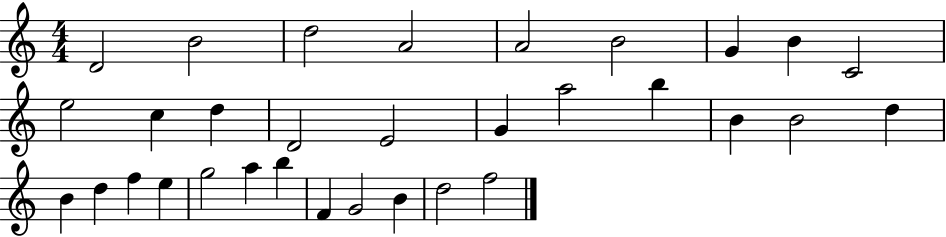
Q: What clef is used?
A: treble